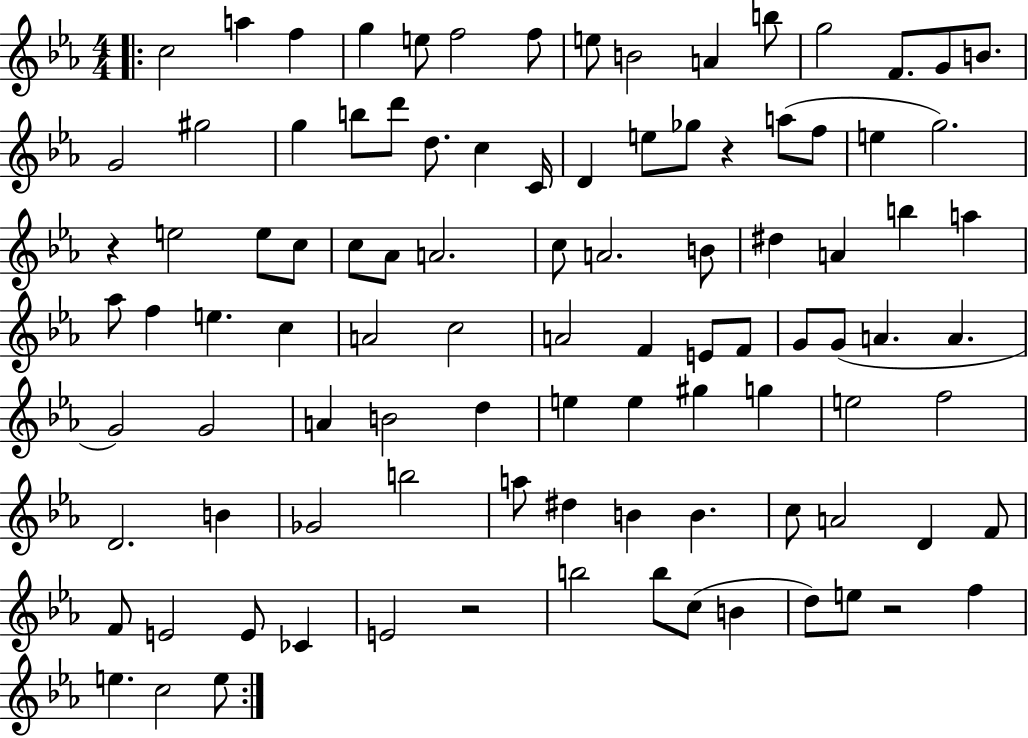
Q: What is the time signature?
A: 4/4